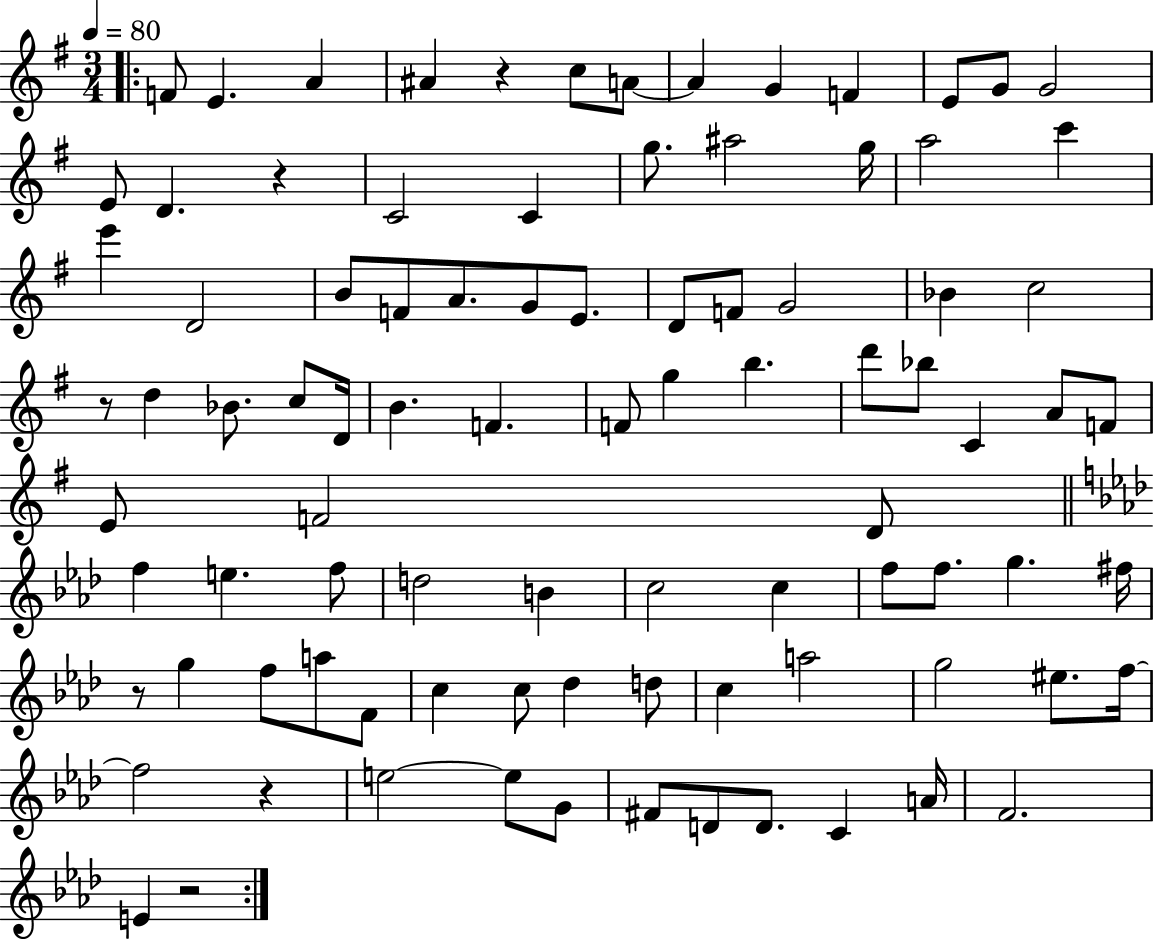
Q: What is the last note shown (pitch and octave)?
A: E4